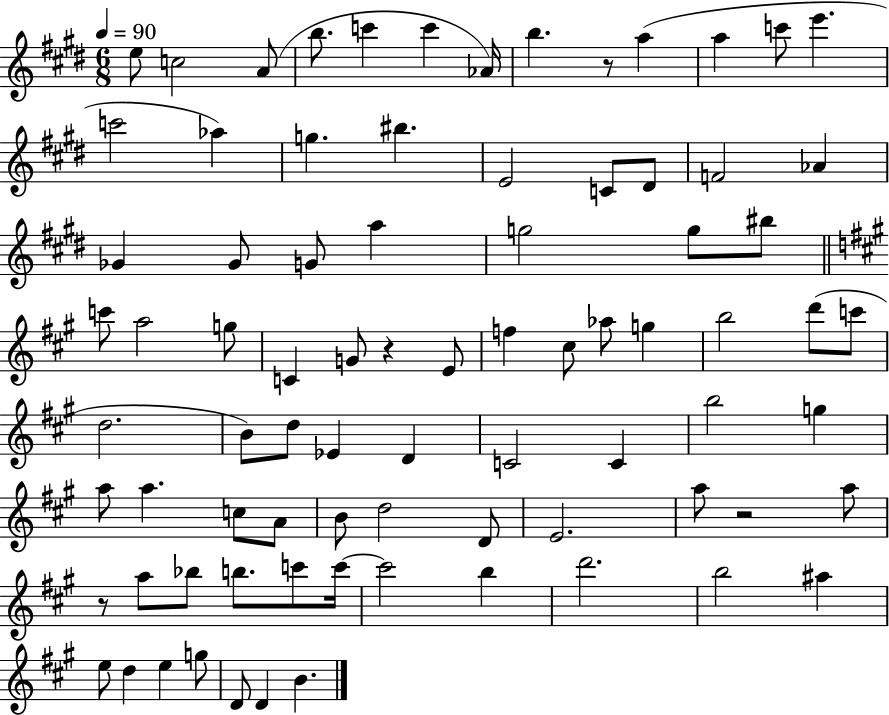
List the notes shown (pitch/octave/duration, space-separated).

E5/e C5/h A4/e B5/e. C6/q C6/q Ab4/s B5/q. R/e A5/q A5/q C6/e E6/q. C6/h Ab5/q G5/q. B#5/q. E4/h C4/e D#4/e F4/h Ab4/q Gb4/q Gb4/e G4/e A5/q G5/h G5/e B#5/e C6/e A5/h G5/e C4/q G4/e R/q E4/e F5/q C#5/e Ab5/e G5/q B5/h D6/e C6/e D5/h. B4/e D5/e Eb4/q D4/q C4/h C4/q B5/h G5/q A5/e A5/q. C5/e A4/e B4/e D5/h D4/e E4/h. A5/e R/h A5/e R/e A5/e Bb5/e B5/e. C6/e C6/s C6/h B5/q D6/h. B5/h A#5/q E5/e D5/q E5/q G5/e D4/e D4/q B4/q.